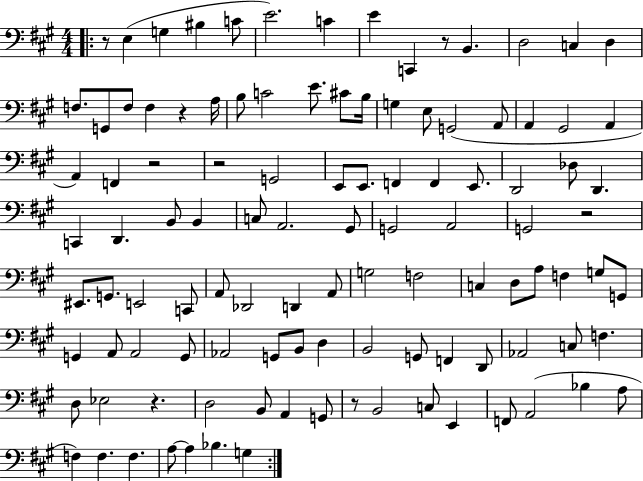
X:1
T:
M:4/4
L:1/8
K:A clef=bass
|: z (E,2 =G,2 ^B,2 =C | E6) =C2 | E2 =C,,2 z B,,3 | D,4 =C,2 D,2 |
=F,3/2 =G,, =F, =F,2 z2 A,/2 | B, =C4 E3/2 ^C B,/2 | =G,2 E, (=G,,4 A,, | A,,2 G,,4 A,,2 |
A,,2) =F,,2 z4 | z4 =G,,4 | E,, E,,3/2 =F,,2 =F,,2 E,,3/2 | D,,4 _D, =D,,3 |
=C,,2 D,,3 B,, B,,2 | =C, A,,6 G,, | =G,,4 A,,4 | =G,,4 z4 |
^E,,3/2 =G,,3/2 =E,,4 =C,, | A,, _D,,4 =D,,2 A,, | =G,4 =F,4 | =C,2 D, A, =F,2 =G, =G,, |
=G,,2 A,, A,,4 =G,, | _A,,4 =G,, B,, D,2 | B,,4 =G,, =F,,2 D,, | _A,,4 =C, =F,3 |
D, _E,4 z3 | D,4 B,, A,,2 =G,, | z B,,4 =C, E,,2 | =F,, (A,,4 _B,2 A, |
=F,2) =F,3 =F,3 | A,- A,2 _B,3 =G,2 :|